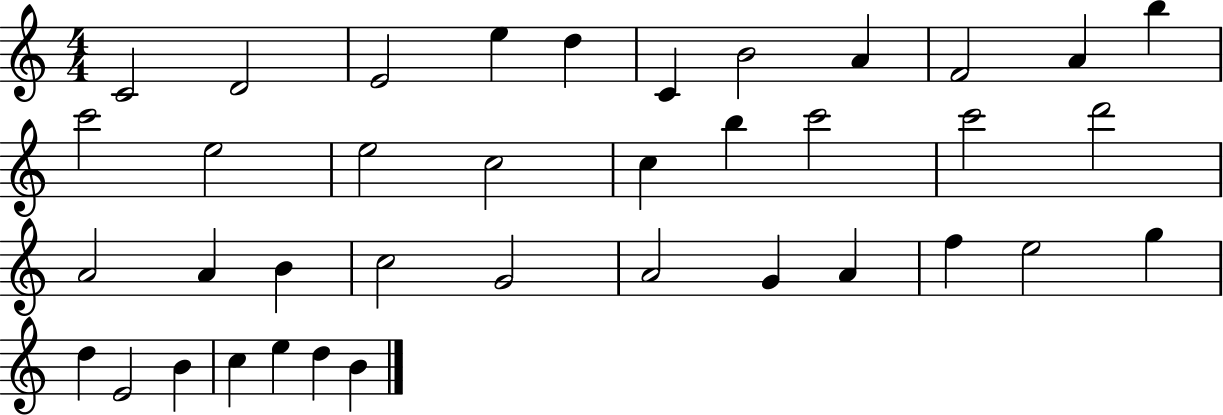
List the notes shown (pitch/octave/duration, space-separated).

C4/h D4/h E4/h E5/q D5/q C4/q B4/h A4/q F4/h A4/q B5/q C6/h E5/h E5/h C5/h C5/q B5/q C6/h C6/h D6/h A4/h A4/q B4/q C5/h G4/h A4/h G4/q A4/q F5/q E5/h G5/q D5/q E4/h B4/q C5/q E5/q D5/q B4/q